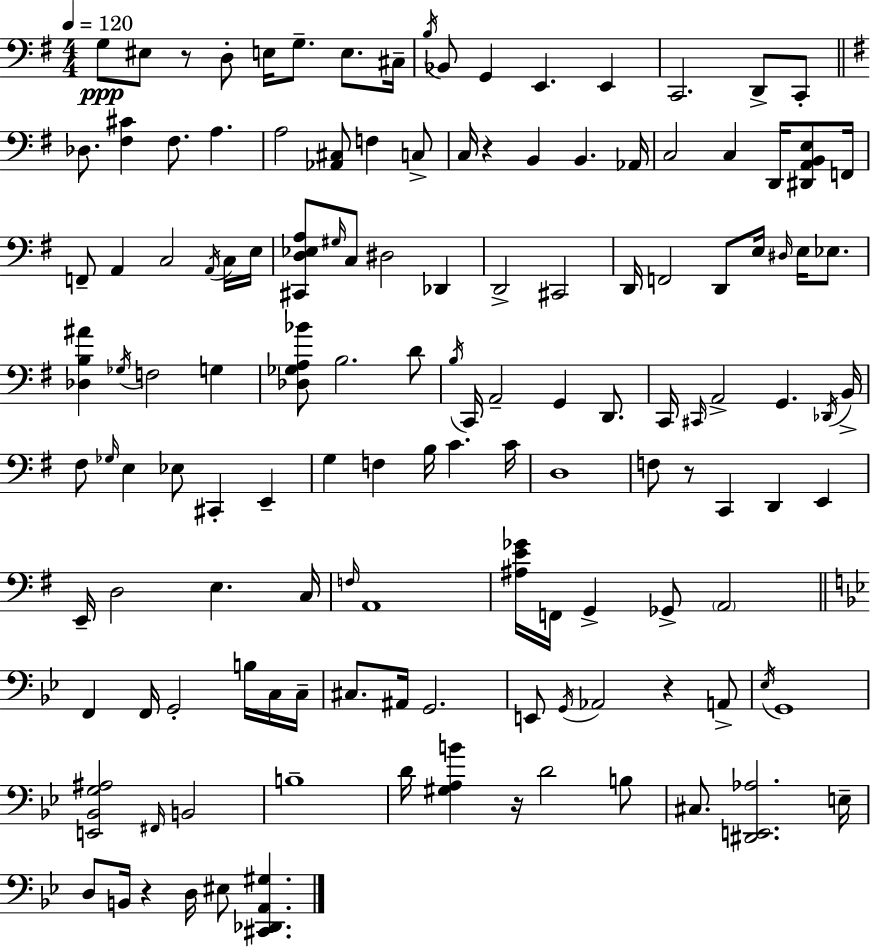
{
  \clef bass
  \numericTimeSignature
  \time 4/4
  \key e \minor
  \tempo 4 = 120
  g8\ppp eis8 r8 d8-. e16 g8.-- e8. cis16-- | \acciaccatura { b16 } bes,8 g,4 e,4. e,4 | c,2. d,8-> c,8-. | \bar "||" \break \key e \minor des8. <fis cis'>4 fis8. a4. | a2 <aes, cis>8 f4 c8-> | c16 r4 b,4 b,4. aes,16 | c2 c4 d,16 <dis, a, b, e>8 f,16 | \break f,8-- a,4 c2 \acciaccatura { a,16 } c16 e16 | <cis, d ees a>8 \grace { gis16 } c8 dis2 des,4 | d,2-> cis,2 | d,16 f,2 d,8 e16 \grace { dis16 } e16 ees8. | \break <des b ais'>4 \acciaccatura { ges16 } f2 g4 | <des ges a bes'>8 b2. d'8 | \acciaccatura { b16 } c,16 a,2-- g,4 d,8. | c,16 \grace { cis,16 } a,2-> g,4. \acciaccatura { des,16 } b,16-> | \break fis8 \grace { ges16 } e4 ees8 cis,4-. e,4-- | g4 f4 b16 c'4. c'16 | d1 | f8 r8 c,4 d,4 e,4 | \break e,16-- d2 e4. c16 | \grace { f16 } a,1 | <ais e' ges'>16 f,16 g,4-> ges,8-> \parenthesize a,2 | \bar "||" \break \key bes \major f,4 f,16 g,2-. b16 c16 c16-- | cis8. ais,16 g,2. | e,8 \acciaccatura { g,16 } aes,2 r4 a,8-> | \acciaccatura { ees16 } g,1 | \break <e, bes, g ais>2 \grace { fis,16 } b,2 | b1-- | d'16 <gis a b'>4 r16 d'2 b8 | cis8. <dis, e, aes>2. e16-- | \break d8 b,16 r4 d16 eis8 <cis, des, a, gis>4. | \bar "|."
}